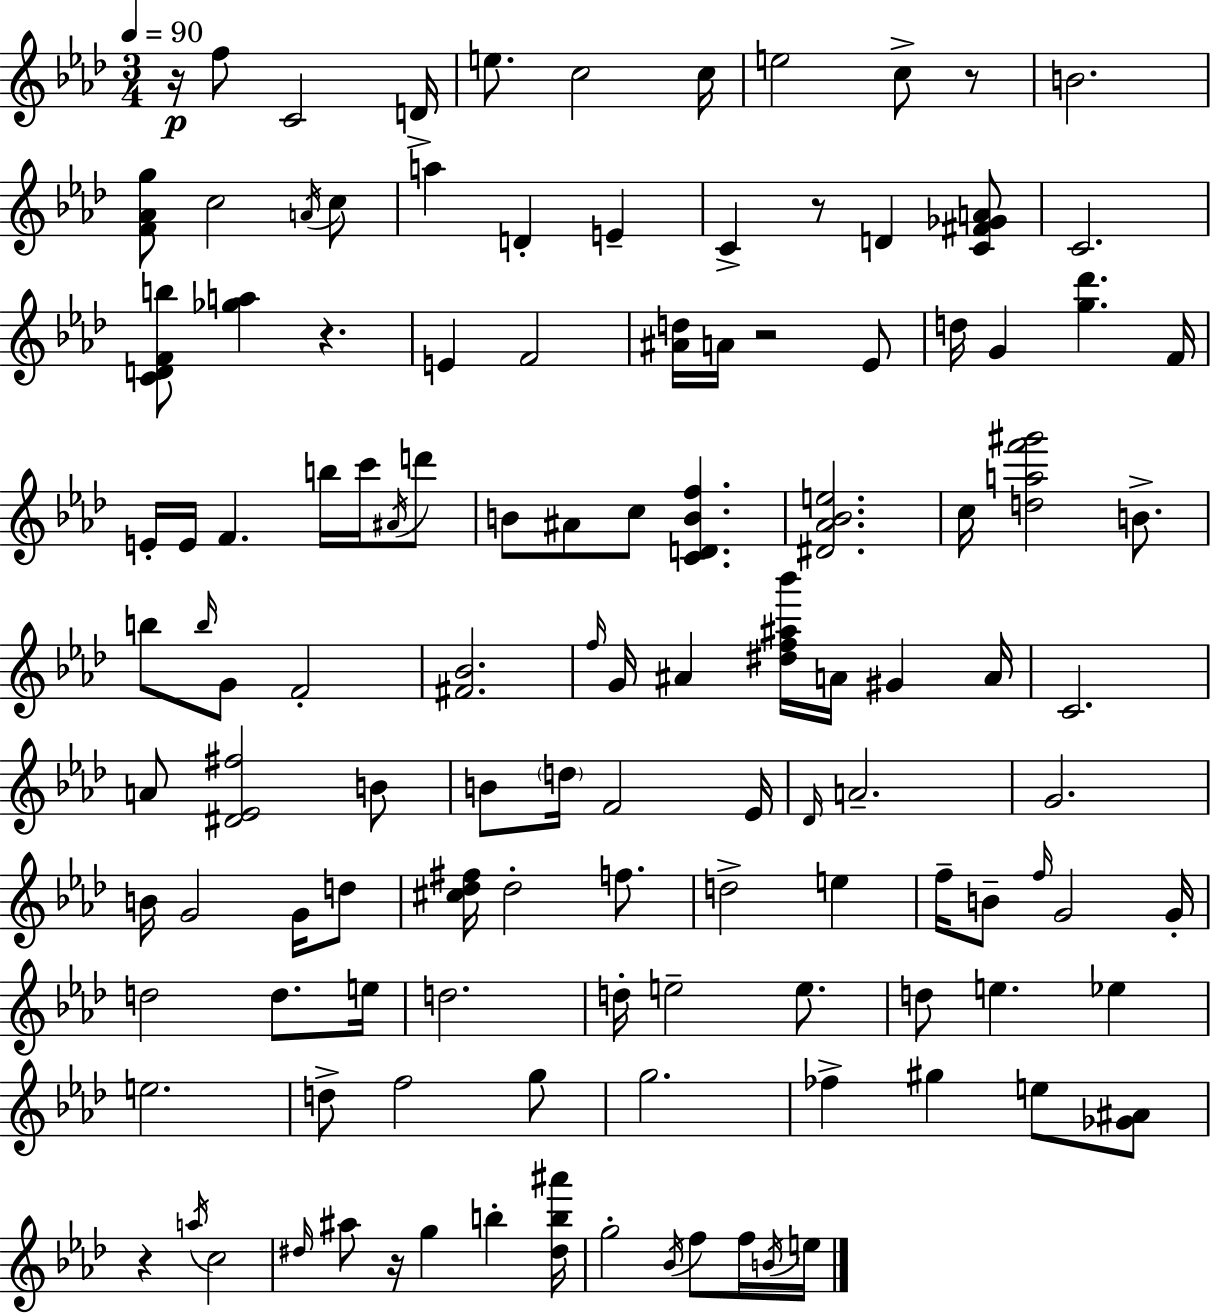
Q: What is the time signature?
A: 3/4